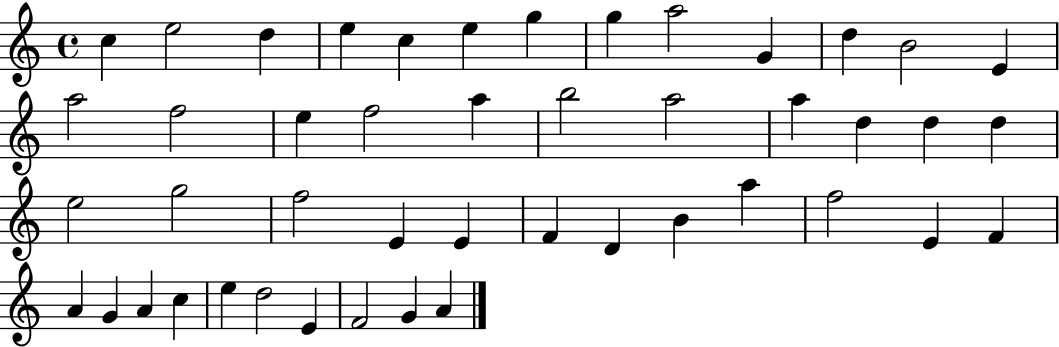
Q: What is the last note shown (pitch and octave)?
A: A4